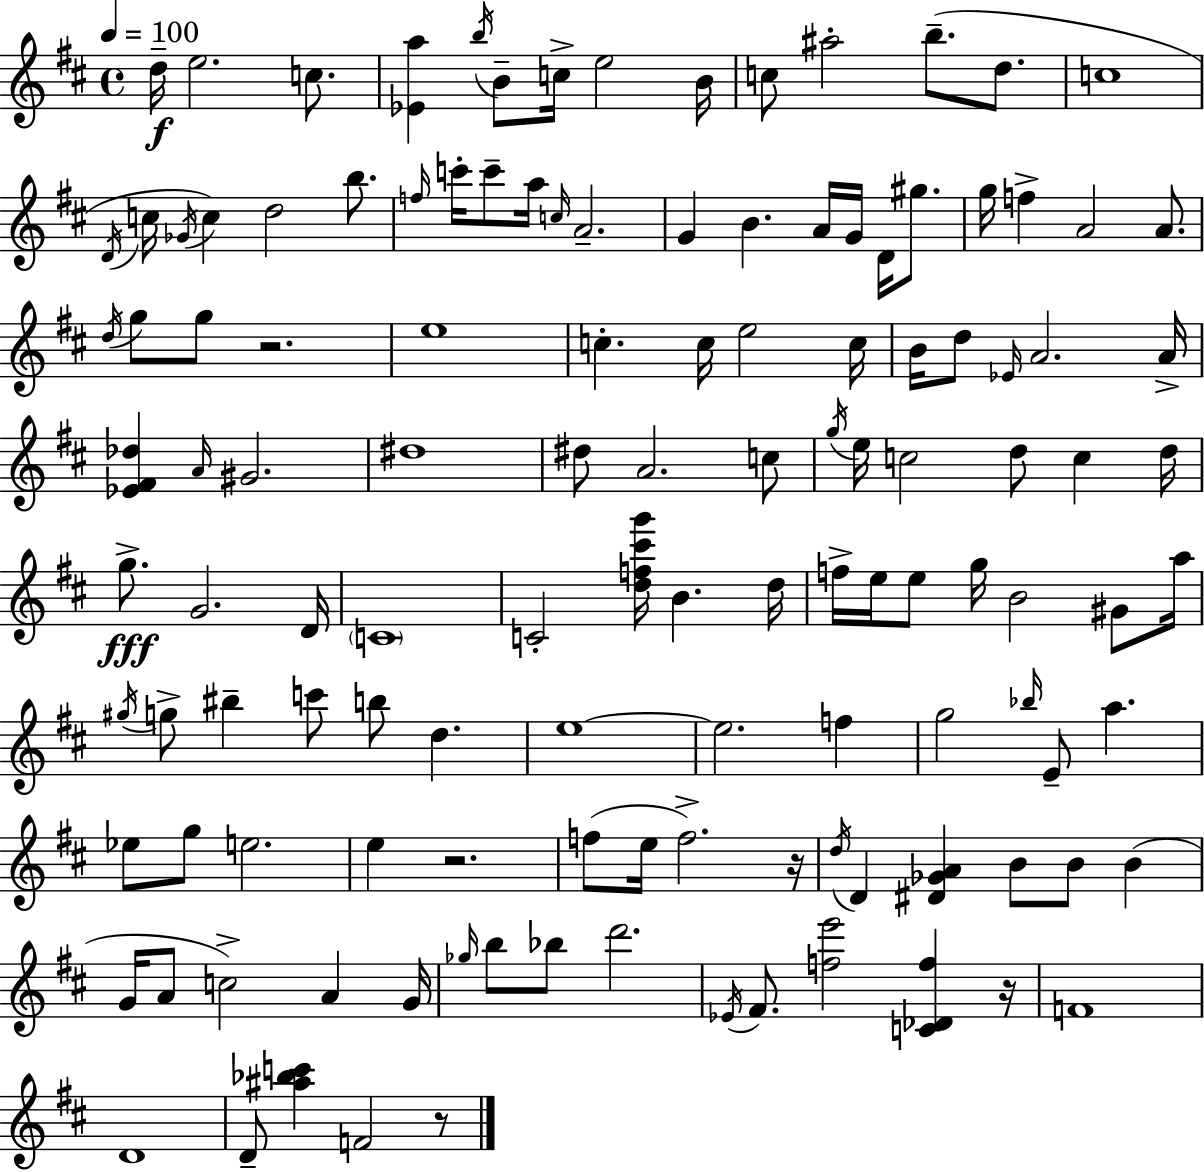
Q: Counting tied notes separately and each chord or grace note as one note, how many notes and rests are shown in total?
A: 126